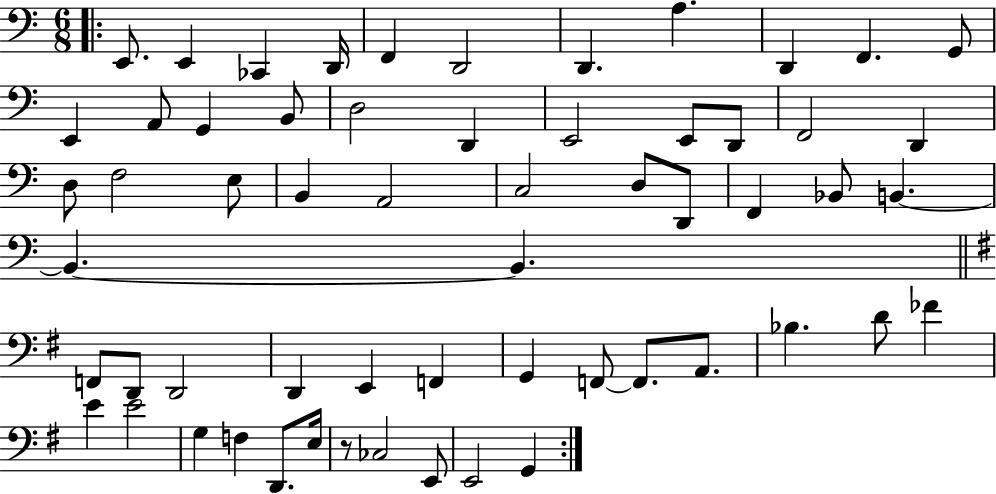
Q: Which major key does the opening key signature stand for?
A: C major